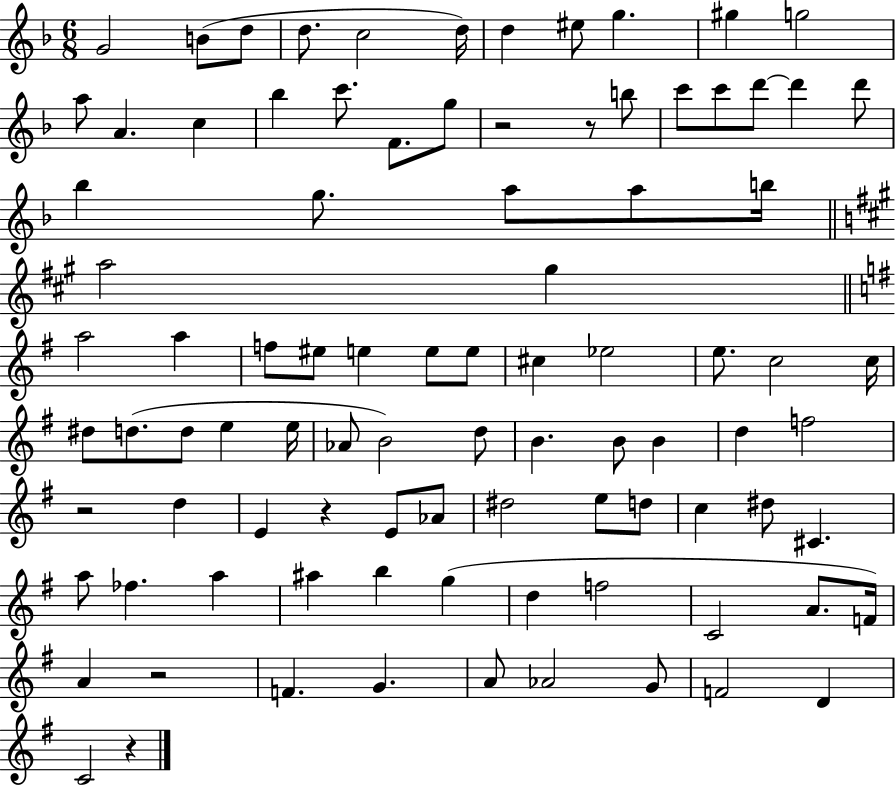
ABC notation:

X:1
T:
M:6/8
L:1/8
K:F
G4 (=B d | d3/2 c4 d/2) | d2 ^e g3 | ^g2 =g4 |
a A3 c2 | b2 c'3/2 F3/2 g | z4 z =b | c' c' d'- d'2 d' |
b2 g3/2 a a =b/2 ||
K:A
a4 g2 ||
K:Em
a4 a2 | =f ^e =e2 =e =e | ^c2 _e4 | e3/2 c4 c/2 |
^d (=d3/2 =d e2 e/2 | _A B4) d | B3 B B2 | d2 =f4 |
z4 d2 | E2 z2 E _A | ^d4 e =d | c2 ^d ^C3 |
a _f3 a2 | ^a2 b2 (g2 | d2 =f4 | C4 A3/2 =F/2) |
A2 z4 | =F3 G3 | A _A4 G | =F4 D2 |
C4 z2 |]